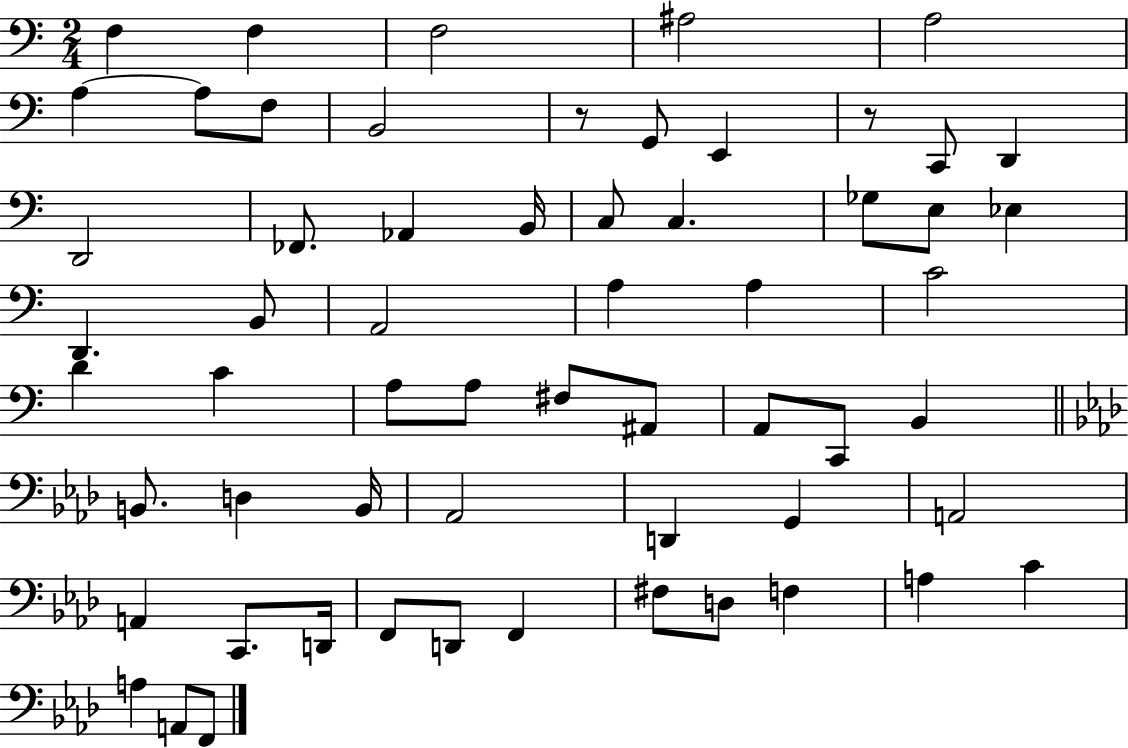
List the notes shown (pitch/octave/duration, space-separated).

F3/q F3/q F3/h A#3/h A3/h A3/q A3/e F3/e B2/h R/e G2/e E2/q R/e C2/e D2/q D2/h Fb2/e. Ab2/q B2/s C3/e C3/q. Gb3/e E3/e Eb3/q D2/q. B2/e A2/h A3/q A3/q C4/h D4/q C4/q A3/e A3/e F#3/e A#2/e A2/e C2/e B2/q B2/e. D3/q B2/s Ab2/h D2/q G2/q A2/h A2/q C2/e. D2/s F2/e D2/e F2/q F#3/e D3/e F3/q A3/q C4/q A3/q A2/e F2/e